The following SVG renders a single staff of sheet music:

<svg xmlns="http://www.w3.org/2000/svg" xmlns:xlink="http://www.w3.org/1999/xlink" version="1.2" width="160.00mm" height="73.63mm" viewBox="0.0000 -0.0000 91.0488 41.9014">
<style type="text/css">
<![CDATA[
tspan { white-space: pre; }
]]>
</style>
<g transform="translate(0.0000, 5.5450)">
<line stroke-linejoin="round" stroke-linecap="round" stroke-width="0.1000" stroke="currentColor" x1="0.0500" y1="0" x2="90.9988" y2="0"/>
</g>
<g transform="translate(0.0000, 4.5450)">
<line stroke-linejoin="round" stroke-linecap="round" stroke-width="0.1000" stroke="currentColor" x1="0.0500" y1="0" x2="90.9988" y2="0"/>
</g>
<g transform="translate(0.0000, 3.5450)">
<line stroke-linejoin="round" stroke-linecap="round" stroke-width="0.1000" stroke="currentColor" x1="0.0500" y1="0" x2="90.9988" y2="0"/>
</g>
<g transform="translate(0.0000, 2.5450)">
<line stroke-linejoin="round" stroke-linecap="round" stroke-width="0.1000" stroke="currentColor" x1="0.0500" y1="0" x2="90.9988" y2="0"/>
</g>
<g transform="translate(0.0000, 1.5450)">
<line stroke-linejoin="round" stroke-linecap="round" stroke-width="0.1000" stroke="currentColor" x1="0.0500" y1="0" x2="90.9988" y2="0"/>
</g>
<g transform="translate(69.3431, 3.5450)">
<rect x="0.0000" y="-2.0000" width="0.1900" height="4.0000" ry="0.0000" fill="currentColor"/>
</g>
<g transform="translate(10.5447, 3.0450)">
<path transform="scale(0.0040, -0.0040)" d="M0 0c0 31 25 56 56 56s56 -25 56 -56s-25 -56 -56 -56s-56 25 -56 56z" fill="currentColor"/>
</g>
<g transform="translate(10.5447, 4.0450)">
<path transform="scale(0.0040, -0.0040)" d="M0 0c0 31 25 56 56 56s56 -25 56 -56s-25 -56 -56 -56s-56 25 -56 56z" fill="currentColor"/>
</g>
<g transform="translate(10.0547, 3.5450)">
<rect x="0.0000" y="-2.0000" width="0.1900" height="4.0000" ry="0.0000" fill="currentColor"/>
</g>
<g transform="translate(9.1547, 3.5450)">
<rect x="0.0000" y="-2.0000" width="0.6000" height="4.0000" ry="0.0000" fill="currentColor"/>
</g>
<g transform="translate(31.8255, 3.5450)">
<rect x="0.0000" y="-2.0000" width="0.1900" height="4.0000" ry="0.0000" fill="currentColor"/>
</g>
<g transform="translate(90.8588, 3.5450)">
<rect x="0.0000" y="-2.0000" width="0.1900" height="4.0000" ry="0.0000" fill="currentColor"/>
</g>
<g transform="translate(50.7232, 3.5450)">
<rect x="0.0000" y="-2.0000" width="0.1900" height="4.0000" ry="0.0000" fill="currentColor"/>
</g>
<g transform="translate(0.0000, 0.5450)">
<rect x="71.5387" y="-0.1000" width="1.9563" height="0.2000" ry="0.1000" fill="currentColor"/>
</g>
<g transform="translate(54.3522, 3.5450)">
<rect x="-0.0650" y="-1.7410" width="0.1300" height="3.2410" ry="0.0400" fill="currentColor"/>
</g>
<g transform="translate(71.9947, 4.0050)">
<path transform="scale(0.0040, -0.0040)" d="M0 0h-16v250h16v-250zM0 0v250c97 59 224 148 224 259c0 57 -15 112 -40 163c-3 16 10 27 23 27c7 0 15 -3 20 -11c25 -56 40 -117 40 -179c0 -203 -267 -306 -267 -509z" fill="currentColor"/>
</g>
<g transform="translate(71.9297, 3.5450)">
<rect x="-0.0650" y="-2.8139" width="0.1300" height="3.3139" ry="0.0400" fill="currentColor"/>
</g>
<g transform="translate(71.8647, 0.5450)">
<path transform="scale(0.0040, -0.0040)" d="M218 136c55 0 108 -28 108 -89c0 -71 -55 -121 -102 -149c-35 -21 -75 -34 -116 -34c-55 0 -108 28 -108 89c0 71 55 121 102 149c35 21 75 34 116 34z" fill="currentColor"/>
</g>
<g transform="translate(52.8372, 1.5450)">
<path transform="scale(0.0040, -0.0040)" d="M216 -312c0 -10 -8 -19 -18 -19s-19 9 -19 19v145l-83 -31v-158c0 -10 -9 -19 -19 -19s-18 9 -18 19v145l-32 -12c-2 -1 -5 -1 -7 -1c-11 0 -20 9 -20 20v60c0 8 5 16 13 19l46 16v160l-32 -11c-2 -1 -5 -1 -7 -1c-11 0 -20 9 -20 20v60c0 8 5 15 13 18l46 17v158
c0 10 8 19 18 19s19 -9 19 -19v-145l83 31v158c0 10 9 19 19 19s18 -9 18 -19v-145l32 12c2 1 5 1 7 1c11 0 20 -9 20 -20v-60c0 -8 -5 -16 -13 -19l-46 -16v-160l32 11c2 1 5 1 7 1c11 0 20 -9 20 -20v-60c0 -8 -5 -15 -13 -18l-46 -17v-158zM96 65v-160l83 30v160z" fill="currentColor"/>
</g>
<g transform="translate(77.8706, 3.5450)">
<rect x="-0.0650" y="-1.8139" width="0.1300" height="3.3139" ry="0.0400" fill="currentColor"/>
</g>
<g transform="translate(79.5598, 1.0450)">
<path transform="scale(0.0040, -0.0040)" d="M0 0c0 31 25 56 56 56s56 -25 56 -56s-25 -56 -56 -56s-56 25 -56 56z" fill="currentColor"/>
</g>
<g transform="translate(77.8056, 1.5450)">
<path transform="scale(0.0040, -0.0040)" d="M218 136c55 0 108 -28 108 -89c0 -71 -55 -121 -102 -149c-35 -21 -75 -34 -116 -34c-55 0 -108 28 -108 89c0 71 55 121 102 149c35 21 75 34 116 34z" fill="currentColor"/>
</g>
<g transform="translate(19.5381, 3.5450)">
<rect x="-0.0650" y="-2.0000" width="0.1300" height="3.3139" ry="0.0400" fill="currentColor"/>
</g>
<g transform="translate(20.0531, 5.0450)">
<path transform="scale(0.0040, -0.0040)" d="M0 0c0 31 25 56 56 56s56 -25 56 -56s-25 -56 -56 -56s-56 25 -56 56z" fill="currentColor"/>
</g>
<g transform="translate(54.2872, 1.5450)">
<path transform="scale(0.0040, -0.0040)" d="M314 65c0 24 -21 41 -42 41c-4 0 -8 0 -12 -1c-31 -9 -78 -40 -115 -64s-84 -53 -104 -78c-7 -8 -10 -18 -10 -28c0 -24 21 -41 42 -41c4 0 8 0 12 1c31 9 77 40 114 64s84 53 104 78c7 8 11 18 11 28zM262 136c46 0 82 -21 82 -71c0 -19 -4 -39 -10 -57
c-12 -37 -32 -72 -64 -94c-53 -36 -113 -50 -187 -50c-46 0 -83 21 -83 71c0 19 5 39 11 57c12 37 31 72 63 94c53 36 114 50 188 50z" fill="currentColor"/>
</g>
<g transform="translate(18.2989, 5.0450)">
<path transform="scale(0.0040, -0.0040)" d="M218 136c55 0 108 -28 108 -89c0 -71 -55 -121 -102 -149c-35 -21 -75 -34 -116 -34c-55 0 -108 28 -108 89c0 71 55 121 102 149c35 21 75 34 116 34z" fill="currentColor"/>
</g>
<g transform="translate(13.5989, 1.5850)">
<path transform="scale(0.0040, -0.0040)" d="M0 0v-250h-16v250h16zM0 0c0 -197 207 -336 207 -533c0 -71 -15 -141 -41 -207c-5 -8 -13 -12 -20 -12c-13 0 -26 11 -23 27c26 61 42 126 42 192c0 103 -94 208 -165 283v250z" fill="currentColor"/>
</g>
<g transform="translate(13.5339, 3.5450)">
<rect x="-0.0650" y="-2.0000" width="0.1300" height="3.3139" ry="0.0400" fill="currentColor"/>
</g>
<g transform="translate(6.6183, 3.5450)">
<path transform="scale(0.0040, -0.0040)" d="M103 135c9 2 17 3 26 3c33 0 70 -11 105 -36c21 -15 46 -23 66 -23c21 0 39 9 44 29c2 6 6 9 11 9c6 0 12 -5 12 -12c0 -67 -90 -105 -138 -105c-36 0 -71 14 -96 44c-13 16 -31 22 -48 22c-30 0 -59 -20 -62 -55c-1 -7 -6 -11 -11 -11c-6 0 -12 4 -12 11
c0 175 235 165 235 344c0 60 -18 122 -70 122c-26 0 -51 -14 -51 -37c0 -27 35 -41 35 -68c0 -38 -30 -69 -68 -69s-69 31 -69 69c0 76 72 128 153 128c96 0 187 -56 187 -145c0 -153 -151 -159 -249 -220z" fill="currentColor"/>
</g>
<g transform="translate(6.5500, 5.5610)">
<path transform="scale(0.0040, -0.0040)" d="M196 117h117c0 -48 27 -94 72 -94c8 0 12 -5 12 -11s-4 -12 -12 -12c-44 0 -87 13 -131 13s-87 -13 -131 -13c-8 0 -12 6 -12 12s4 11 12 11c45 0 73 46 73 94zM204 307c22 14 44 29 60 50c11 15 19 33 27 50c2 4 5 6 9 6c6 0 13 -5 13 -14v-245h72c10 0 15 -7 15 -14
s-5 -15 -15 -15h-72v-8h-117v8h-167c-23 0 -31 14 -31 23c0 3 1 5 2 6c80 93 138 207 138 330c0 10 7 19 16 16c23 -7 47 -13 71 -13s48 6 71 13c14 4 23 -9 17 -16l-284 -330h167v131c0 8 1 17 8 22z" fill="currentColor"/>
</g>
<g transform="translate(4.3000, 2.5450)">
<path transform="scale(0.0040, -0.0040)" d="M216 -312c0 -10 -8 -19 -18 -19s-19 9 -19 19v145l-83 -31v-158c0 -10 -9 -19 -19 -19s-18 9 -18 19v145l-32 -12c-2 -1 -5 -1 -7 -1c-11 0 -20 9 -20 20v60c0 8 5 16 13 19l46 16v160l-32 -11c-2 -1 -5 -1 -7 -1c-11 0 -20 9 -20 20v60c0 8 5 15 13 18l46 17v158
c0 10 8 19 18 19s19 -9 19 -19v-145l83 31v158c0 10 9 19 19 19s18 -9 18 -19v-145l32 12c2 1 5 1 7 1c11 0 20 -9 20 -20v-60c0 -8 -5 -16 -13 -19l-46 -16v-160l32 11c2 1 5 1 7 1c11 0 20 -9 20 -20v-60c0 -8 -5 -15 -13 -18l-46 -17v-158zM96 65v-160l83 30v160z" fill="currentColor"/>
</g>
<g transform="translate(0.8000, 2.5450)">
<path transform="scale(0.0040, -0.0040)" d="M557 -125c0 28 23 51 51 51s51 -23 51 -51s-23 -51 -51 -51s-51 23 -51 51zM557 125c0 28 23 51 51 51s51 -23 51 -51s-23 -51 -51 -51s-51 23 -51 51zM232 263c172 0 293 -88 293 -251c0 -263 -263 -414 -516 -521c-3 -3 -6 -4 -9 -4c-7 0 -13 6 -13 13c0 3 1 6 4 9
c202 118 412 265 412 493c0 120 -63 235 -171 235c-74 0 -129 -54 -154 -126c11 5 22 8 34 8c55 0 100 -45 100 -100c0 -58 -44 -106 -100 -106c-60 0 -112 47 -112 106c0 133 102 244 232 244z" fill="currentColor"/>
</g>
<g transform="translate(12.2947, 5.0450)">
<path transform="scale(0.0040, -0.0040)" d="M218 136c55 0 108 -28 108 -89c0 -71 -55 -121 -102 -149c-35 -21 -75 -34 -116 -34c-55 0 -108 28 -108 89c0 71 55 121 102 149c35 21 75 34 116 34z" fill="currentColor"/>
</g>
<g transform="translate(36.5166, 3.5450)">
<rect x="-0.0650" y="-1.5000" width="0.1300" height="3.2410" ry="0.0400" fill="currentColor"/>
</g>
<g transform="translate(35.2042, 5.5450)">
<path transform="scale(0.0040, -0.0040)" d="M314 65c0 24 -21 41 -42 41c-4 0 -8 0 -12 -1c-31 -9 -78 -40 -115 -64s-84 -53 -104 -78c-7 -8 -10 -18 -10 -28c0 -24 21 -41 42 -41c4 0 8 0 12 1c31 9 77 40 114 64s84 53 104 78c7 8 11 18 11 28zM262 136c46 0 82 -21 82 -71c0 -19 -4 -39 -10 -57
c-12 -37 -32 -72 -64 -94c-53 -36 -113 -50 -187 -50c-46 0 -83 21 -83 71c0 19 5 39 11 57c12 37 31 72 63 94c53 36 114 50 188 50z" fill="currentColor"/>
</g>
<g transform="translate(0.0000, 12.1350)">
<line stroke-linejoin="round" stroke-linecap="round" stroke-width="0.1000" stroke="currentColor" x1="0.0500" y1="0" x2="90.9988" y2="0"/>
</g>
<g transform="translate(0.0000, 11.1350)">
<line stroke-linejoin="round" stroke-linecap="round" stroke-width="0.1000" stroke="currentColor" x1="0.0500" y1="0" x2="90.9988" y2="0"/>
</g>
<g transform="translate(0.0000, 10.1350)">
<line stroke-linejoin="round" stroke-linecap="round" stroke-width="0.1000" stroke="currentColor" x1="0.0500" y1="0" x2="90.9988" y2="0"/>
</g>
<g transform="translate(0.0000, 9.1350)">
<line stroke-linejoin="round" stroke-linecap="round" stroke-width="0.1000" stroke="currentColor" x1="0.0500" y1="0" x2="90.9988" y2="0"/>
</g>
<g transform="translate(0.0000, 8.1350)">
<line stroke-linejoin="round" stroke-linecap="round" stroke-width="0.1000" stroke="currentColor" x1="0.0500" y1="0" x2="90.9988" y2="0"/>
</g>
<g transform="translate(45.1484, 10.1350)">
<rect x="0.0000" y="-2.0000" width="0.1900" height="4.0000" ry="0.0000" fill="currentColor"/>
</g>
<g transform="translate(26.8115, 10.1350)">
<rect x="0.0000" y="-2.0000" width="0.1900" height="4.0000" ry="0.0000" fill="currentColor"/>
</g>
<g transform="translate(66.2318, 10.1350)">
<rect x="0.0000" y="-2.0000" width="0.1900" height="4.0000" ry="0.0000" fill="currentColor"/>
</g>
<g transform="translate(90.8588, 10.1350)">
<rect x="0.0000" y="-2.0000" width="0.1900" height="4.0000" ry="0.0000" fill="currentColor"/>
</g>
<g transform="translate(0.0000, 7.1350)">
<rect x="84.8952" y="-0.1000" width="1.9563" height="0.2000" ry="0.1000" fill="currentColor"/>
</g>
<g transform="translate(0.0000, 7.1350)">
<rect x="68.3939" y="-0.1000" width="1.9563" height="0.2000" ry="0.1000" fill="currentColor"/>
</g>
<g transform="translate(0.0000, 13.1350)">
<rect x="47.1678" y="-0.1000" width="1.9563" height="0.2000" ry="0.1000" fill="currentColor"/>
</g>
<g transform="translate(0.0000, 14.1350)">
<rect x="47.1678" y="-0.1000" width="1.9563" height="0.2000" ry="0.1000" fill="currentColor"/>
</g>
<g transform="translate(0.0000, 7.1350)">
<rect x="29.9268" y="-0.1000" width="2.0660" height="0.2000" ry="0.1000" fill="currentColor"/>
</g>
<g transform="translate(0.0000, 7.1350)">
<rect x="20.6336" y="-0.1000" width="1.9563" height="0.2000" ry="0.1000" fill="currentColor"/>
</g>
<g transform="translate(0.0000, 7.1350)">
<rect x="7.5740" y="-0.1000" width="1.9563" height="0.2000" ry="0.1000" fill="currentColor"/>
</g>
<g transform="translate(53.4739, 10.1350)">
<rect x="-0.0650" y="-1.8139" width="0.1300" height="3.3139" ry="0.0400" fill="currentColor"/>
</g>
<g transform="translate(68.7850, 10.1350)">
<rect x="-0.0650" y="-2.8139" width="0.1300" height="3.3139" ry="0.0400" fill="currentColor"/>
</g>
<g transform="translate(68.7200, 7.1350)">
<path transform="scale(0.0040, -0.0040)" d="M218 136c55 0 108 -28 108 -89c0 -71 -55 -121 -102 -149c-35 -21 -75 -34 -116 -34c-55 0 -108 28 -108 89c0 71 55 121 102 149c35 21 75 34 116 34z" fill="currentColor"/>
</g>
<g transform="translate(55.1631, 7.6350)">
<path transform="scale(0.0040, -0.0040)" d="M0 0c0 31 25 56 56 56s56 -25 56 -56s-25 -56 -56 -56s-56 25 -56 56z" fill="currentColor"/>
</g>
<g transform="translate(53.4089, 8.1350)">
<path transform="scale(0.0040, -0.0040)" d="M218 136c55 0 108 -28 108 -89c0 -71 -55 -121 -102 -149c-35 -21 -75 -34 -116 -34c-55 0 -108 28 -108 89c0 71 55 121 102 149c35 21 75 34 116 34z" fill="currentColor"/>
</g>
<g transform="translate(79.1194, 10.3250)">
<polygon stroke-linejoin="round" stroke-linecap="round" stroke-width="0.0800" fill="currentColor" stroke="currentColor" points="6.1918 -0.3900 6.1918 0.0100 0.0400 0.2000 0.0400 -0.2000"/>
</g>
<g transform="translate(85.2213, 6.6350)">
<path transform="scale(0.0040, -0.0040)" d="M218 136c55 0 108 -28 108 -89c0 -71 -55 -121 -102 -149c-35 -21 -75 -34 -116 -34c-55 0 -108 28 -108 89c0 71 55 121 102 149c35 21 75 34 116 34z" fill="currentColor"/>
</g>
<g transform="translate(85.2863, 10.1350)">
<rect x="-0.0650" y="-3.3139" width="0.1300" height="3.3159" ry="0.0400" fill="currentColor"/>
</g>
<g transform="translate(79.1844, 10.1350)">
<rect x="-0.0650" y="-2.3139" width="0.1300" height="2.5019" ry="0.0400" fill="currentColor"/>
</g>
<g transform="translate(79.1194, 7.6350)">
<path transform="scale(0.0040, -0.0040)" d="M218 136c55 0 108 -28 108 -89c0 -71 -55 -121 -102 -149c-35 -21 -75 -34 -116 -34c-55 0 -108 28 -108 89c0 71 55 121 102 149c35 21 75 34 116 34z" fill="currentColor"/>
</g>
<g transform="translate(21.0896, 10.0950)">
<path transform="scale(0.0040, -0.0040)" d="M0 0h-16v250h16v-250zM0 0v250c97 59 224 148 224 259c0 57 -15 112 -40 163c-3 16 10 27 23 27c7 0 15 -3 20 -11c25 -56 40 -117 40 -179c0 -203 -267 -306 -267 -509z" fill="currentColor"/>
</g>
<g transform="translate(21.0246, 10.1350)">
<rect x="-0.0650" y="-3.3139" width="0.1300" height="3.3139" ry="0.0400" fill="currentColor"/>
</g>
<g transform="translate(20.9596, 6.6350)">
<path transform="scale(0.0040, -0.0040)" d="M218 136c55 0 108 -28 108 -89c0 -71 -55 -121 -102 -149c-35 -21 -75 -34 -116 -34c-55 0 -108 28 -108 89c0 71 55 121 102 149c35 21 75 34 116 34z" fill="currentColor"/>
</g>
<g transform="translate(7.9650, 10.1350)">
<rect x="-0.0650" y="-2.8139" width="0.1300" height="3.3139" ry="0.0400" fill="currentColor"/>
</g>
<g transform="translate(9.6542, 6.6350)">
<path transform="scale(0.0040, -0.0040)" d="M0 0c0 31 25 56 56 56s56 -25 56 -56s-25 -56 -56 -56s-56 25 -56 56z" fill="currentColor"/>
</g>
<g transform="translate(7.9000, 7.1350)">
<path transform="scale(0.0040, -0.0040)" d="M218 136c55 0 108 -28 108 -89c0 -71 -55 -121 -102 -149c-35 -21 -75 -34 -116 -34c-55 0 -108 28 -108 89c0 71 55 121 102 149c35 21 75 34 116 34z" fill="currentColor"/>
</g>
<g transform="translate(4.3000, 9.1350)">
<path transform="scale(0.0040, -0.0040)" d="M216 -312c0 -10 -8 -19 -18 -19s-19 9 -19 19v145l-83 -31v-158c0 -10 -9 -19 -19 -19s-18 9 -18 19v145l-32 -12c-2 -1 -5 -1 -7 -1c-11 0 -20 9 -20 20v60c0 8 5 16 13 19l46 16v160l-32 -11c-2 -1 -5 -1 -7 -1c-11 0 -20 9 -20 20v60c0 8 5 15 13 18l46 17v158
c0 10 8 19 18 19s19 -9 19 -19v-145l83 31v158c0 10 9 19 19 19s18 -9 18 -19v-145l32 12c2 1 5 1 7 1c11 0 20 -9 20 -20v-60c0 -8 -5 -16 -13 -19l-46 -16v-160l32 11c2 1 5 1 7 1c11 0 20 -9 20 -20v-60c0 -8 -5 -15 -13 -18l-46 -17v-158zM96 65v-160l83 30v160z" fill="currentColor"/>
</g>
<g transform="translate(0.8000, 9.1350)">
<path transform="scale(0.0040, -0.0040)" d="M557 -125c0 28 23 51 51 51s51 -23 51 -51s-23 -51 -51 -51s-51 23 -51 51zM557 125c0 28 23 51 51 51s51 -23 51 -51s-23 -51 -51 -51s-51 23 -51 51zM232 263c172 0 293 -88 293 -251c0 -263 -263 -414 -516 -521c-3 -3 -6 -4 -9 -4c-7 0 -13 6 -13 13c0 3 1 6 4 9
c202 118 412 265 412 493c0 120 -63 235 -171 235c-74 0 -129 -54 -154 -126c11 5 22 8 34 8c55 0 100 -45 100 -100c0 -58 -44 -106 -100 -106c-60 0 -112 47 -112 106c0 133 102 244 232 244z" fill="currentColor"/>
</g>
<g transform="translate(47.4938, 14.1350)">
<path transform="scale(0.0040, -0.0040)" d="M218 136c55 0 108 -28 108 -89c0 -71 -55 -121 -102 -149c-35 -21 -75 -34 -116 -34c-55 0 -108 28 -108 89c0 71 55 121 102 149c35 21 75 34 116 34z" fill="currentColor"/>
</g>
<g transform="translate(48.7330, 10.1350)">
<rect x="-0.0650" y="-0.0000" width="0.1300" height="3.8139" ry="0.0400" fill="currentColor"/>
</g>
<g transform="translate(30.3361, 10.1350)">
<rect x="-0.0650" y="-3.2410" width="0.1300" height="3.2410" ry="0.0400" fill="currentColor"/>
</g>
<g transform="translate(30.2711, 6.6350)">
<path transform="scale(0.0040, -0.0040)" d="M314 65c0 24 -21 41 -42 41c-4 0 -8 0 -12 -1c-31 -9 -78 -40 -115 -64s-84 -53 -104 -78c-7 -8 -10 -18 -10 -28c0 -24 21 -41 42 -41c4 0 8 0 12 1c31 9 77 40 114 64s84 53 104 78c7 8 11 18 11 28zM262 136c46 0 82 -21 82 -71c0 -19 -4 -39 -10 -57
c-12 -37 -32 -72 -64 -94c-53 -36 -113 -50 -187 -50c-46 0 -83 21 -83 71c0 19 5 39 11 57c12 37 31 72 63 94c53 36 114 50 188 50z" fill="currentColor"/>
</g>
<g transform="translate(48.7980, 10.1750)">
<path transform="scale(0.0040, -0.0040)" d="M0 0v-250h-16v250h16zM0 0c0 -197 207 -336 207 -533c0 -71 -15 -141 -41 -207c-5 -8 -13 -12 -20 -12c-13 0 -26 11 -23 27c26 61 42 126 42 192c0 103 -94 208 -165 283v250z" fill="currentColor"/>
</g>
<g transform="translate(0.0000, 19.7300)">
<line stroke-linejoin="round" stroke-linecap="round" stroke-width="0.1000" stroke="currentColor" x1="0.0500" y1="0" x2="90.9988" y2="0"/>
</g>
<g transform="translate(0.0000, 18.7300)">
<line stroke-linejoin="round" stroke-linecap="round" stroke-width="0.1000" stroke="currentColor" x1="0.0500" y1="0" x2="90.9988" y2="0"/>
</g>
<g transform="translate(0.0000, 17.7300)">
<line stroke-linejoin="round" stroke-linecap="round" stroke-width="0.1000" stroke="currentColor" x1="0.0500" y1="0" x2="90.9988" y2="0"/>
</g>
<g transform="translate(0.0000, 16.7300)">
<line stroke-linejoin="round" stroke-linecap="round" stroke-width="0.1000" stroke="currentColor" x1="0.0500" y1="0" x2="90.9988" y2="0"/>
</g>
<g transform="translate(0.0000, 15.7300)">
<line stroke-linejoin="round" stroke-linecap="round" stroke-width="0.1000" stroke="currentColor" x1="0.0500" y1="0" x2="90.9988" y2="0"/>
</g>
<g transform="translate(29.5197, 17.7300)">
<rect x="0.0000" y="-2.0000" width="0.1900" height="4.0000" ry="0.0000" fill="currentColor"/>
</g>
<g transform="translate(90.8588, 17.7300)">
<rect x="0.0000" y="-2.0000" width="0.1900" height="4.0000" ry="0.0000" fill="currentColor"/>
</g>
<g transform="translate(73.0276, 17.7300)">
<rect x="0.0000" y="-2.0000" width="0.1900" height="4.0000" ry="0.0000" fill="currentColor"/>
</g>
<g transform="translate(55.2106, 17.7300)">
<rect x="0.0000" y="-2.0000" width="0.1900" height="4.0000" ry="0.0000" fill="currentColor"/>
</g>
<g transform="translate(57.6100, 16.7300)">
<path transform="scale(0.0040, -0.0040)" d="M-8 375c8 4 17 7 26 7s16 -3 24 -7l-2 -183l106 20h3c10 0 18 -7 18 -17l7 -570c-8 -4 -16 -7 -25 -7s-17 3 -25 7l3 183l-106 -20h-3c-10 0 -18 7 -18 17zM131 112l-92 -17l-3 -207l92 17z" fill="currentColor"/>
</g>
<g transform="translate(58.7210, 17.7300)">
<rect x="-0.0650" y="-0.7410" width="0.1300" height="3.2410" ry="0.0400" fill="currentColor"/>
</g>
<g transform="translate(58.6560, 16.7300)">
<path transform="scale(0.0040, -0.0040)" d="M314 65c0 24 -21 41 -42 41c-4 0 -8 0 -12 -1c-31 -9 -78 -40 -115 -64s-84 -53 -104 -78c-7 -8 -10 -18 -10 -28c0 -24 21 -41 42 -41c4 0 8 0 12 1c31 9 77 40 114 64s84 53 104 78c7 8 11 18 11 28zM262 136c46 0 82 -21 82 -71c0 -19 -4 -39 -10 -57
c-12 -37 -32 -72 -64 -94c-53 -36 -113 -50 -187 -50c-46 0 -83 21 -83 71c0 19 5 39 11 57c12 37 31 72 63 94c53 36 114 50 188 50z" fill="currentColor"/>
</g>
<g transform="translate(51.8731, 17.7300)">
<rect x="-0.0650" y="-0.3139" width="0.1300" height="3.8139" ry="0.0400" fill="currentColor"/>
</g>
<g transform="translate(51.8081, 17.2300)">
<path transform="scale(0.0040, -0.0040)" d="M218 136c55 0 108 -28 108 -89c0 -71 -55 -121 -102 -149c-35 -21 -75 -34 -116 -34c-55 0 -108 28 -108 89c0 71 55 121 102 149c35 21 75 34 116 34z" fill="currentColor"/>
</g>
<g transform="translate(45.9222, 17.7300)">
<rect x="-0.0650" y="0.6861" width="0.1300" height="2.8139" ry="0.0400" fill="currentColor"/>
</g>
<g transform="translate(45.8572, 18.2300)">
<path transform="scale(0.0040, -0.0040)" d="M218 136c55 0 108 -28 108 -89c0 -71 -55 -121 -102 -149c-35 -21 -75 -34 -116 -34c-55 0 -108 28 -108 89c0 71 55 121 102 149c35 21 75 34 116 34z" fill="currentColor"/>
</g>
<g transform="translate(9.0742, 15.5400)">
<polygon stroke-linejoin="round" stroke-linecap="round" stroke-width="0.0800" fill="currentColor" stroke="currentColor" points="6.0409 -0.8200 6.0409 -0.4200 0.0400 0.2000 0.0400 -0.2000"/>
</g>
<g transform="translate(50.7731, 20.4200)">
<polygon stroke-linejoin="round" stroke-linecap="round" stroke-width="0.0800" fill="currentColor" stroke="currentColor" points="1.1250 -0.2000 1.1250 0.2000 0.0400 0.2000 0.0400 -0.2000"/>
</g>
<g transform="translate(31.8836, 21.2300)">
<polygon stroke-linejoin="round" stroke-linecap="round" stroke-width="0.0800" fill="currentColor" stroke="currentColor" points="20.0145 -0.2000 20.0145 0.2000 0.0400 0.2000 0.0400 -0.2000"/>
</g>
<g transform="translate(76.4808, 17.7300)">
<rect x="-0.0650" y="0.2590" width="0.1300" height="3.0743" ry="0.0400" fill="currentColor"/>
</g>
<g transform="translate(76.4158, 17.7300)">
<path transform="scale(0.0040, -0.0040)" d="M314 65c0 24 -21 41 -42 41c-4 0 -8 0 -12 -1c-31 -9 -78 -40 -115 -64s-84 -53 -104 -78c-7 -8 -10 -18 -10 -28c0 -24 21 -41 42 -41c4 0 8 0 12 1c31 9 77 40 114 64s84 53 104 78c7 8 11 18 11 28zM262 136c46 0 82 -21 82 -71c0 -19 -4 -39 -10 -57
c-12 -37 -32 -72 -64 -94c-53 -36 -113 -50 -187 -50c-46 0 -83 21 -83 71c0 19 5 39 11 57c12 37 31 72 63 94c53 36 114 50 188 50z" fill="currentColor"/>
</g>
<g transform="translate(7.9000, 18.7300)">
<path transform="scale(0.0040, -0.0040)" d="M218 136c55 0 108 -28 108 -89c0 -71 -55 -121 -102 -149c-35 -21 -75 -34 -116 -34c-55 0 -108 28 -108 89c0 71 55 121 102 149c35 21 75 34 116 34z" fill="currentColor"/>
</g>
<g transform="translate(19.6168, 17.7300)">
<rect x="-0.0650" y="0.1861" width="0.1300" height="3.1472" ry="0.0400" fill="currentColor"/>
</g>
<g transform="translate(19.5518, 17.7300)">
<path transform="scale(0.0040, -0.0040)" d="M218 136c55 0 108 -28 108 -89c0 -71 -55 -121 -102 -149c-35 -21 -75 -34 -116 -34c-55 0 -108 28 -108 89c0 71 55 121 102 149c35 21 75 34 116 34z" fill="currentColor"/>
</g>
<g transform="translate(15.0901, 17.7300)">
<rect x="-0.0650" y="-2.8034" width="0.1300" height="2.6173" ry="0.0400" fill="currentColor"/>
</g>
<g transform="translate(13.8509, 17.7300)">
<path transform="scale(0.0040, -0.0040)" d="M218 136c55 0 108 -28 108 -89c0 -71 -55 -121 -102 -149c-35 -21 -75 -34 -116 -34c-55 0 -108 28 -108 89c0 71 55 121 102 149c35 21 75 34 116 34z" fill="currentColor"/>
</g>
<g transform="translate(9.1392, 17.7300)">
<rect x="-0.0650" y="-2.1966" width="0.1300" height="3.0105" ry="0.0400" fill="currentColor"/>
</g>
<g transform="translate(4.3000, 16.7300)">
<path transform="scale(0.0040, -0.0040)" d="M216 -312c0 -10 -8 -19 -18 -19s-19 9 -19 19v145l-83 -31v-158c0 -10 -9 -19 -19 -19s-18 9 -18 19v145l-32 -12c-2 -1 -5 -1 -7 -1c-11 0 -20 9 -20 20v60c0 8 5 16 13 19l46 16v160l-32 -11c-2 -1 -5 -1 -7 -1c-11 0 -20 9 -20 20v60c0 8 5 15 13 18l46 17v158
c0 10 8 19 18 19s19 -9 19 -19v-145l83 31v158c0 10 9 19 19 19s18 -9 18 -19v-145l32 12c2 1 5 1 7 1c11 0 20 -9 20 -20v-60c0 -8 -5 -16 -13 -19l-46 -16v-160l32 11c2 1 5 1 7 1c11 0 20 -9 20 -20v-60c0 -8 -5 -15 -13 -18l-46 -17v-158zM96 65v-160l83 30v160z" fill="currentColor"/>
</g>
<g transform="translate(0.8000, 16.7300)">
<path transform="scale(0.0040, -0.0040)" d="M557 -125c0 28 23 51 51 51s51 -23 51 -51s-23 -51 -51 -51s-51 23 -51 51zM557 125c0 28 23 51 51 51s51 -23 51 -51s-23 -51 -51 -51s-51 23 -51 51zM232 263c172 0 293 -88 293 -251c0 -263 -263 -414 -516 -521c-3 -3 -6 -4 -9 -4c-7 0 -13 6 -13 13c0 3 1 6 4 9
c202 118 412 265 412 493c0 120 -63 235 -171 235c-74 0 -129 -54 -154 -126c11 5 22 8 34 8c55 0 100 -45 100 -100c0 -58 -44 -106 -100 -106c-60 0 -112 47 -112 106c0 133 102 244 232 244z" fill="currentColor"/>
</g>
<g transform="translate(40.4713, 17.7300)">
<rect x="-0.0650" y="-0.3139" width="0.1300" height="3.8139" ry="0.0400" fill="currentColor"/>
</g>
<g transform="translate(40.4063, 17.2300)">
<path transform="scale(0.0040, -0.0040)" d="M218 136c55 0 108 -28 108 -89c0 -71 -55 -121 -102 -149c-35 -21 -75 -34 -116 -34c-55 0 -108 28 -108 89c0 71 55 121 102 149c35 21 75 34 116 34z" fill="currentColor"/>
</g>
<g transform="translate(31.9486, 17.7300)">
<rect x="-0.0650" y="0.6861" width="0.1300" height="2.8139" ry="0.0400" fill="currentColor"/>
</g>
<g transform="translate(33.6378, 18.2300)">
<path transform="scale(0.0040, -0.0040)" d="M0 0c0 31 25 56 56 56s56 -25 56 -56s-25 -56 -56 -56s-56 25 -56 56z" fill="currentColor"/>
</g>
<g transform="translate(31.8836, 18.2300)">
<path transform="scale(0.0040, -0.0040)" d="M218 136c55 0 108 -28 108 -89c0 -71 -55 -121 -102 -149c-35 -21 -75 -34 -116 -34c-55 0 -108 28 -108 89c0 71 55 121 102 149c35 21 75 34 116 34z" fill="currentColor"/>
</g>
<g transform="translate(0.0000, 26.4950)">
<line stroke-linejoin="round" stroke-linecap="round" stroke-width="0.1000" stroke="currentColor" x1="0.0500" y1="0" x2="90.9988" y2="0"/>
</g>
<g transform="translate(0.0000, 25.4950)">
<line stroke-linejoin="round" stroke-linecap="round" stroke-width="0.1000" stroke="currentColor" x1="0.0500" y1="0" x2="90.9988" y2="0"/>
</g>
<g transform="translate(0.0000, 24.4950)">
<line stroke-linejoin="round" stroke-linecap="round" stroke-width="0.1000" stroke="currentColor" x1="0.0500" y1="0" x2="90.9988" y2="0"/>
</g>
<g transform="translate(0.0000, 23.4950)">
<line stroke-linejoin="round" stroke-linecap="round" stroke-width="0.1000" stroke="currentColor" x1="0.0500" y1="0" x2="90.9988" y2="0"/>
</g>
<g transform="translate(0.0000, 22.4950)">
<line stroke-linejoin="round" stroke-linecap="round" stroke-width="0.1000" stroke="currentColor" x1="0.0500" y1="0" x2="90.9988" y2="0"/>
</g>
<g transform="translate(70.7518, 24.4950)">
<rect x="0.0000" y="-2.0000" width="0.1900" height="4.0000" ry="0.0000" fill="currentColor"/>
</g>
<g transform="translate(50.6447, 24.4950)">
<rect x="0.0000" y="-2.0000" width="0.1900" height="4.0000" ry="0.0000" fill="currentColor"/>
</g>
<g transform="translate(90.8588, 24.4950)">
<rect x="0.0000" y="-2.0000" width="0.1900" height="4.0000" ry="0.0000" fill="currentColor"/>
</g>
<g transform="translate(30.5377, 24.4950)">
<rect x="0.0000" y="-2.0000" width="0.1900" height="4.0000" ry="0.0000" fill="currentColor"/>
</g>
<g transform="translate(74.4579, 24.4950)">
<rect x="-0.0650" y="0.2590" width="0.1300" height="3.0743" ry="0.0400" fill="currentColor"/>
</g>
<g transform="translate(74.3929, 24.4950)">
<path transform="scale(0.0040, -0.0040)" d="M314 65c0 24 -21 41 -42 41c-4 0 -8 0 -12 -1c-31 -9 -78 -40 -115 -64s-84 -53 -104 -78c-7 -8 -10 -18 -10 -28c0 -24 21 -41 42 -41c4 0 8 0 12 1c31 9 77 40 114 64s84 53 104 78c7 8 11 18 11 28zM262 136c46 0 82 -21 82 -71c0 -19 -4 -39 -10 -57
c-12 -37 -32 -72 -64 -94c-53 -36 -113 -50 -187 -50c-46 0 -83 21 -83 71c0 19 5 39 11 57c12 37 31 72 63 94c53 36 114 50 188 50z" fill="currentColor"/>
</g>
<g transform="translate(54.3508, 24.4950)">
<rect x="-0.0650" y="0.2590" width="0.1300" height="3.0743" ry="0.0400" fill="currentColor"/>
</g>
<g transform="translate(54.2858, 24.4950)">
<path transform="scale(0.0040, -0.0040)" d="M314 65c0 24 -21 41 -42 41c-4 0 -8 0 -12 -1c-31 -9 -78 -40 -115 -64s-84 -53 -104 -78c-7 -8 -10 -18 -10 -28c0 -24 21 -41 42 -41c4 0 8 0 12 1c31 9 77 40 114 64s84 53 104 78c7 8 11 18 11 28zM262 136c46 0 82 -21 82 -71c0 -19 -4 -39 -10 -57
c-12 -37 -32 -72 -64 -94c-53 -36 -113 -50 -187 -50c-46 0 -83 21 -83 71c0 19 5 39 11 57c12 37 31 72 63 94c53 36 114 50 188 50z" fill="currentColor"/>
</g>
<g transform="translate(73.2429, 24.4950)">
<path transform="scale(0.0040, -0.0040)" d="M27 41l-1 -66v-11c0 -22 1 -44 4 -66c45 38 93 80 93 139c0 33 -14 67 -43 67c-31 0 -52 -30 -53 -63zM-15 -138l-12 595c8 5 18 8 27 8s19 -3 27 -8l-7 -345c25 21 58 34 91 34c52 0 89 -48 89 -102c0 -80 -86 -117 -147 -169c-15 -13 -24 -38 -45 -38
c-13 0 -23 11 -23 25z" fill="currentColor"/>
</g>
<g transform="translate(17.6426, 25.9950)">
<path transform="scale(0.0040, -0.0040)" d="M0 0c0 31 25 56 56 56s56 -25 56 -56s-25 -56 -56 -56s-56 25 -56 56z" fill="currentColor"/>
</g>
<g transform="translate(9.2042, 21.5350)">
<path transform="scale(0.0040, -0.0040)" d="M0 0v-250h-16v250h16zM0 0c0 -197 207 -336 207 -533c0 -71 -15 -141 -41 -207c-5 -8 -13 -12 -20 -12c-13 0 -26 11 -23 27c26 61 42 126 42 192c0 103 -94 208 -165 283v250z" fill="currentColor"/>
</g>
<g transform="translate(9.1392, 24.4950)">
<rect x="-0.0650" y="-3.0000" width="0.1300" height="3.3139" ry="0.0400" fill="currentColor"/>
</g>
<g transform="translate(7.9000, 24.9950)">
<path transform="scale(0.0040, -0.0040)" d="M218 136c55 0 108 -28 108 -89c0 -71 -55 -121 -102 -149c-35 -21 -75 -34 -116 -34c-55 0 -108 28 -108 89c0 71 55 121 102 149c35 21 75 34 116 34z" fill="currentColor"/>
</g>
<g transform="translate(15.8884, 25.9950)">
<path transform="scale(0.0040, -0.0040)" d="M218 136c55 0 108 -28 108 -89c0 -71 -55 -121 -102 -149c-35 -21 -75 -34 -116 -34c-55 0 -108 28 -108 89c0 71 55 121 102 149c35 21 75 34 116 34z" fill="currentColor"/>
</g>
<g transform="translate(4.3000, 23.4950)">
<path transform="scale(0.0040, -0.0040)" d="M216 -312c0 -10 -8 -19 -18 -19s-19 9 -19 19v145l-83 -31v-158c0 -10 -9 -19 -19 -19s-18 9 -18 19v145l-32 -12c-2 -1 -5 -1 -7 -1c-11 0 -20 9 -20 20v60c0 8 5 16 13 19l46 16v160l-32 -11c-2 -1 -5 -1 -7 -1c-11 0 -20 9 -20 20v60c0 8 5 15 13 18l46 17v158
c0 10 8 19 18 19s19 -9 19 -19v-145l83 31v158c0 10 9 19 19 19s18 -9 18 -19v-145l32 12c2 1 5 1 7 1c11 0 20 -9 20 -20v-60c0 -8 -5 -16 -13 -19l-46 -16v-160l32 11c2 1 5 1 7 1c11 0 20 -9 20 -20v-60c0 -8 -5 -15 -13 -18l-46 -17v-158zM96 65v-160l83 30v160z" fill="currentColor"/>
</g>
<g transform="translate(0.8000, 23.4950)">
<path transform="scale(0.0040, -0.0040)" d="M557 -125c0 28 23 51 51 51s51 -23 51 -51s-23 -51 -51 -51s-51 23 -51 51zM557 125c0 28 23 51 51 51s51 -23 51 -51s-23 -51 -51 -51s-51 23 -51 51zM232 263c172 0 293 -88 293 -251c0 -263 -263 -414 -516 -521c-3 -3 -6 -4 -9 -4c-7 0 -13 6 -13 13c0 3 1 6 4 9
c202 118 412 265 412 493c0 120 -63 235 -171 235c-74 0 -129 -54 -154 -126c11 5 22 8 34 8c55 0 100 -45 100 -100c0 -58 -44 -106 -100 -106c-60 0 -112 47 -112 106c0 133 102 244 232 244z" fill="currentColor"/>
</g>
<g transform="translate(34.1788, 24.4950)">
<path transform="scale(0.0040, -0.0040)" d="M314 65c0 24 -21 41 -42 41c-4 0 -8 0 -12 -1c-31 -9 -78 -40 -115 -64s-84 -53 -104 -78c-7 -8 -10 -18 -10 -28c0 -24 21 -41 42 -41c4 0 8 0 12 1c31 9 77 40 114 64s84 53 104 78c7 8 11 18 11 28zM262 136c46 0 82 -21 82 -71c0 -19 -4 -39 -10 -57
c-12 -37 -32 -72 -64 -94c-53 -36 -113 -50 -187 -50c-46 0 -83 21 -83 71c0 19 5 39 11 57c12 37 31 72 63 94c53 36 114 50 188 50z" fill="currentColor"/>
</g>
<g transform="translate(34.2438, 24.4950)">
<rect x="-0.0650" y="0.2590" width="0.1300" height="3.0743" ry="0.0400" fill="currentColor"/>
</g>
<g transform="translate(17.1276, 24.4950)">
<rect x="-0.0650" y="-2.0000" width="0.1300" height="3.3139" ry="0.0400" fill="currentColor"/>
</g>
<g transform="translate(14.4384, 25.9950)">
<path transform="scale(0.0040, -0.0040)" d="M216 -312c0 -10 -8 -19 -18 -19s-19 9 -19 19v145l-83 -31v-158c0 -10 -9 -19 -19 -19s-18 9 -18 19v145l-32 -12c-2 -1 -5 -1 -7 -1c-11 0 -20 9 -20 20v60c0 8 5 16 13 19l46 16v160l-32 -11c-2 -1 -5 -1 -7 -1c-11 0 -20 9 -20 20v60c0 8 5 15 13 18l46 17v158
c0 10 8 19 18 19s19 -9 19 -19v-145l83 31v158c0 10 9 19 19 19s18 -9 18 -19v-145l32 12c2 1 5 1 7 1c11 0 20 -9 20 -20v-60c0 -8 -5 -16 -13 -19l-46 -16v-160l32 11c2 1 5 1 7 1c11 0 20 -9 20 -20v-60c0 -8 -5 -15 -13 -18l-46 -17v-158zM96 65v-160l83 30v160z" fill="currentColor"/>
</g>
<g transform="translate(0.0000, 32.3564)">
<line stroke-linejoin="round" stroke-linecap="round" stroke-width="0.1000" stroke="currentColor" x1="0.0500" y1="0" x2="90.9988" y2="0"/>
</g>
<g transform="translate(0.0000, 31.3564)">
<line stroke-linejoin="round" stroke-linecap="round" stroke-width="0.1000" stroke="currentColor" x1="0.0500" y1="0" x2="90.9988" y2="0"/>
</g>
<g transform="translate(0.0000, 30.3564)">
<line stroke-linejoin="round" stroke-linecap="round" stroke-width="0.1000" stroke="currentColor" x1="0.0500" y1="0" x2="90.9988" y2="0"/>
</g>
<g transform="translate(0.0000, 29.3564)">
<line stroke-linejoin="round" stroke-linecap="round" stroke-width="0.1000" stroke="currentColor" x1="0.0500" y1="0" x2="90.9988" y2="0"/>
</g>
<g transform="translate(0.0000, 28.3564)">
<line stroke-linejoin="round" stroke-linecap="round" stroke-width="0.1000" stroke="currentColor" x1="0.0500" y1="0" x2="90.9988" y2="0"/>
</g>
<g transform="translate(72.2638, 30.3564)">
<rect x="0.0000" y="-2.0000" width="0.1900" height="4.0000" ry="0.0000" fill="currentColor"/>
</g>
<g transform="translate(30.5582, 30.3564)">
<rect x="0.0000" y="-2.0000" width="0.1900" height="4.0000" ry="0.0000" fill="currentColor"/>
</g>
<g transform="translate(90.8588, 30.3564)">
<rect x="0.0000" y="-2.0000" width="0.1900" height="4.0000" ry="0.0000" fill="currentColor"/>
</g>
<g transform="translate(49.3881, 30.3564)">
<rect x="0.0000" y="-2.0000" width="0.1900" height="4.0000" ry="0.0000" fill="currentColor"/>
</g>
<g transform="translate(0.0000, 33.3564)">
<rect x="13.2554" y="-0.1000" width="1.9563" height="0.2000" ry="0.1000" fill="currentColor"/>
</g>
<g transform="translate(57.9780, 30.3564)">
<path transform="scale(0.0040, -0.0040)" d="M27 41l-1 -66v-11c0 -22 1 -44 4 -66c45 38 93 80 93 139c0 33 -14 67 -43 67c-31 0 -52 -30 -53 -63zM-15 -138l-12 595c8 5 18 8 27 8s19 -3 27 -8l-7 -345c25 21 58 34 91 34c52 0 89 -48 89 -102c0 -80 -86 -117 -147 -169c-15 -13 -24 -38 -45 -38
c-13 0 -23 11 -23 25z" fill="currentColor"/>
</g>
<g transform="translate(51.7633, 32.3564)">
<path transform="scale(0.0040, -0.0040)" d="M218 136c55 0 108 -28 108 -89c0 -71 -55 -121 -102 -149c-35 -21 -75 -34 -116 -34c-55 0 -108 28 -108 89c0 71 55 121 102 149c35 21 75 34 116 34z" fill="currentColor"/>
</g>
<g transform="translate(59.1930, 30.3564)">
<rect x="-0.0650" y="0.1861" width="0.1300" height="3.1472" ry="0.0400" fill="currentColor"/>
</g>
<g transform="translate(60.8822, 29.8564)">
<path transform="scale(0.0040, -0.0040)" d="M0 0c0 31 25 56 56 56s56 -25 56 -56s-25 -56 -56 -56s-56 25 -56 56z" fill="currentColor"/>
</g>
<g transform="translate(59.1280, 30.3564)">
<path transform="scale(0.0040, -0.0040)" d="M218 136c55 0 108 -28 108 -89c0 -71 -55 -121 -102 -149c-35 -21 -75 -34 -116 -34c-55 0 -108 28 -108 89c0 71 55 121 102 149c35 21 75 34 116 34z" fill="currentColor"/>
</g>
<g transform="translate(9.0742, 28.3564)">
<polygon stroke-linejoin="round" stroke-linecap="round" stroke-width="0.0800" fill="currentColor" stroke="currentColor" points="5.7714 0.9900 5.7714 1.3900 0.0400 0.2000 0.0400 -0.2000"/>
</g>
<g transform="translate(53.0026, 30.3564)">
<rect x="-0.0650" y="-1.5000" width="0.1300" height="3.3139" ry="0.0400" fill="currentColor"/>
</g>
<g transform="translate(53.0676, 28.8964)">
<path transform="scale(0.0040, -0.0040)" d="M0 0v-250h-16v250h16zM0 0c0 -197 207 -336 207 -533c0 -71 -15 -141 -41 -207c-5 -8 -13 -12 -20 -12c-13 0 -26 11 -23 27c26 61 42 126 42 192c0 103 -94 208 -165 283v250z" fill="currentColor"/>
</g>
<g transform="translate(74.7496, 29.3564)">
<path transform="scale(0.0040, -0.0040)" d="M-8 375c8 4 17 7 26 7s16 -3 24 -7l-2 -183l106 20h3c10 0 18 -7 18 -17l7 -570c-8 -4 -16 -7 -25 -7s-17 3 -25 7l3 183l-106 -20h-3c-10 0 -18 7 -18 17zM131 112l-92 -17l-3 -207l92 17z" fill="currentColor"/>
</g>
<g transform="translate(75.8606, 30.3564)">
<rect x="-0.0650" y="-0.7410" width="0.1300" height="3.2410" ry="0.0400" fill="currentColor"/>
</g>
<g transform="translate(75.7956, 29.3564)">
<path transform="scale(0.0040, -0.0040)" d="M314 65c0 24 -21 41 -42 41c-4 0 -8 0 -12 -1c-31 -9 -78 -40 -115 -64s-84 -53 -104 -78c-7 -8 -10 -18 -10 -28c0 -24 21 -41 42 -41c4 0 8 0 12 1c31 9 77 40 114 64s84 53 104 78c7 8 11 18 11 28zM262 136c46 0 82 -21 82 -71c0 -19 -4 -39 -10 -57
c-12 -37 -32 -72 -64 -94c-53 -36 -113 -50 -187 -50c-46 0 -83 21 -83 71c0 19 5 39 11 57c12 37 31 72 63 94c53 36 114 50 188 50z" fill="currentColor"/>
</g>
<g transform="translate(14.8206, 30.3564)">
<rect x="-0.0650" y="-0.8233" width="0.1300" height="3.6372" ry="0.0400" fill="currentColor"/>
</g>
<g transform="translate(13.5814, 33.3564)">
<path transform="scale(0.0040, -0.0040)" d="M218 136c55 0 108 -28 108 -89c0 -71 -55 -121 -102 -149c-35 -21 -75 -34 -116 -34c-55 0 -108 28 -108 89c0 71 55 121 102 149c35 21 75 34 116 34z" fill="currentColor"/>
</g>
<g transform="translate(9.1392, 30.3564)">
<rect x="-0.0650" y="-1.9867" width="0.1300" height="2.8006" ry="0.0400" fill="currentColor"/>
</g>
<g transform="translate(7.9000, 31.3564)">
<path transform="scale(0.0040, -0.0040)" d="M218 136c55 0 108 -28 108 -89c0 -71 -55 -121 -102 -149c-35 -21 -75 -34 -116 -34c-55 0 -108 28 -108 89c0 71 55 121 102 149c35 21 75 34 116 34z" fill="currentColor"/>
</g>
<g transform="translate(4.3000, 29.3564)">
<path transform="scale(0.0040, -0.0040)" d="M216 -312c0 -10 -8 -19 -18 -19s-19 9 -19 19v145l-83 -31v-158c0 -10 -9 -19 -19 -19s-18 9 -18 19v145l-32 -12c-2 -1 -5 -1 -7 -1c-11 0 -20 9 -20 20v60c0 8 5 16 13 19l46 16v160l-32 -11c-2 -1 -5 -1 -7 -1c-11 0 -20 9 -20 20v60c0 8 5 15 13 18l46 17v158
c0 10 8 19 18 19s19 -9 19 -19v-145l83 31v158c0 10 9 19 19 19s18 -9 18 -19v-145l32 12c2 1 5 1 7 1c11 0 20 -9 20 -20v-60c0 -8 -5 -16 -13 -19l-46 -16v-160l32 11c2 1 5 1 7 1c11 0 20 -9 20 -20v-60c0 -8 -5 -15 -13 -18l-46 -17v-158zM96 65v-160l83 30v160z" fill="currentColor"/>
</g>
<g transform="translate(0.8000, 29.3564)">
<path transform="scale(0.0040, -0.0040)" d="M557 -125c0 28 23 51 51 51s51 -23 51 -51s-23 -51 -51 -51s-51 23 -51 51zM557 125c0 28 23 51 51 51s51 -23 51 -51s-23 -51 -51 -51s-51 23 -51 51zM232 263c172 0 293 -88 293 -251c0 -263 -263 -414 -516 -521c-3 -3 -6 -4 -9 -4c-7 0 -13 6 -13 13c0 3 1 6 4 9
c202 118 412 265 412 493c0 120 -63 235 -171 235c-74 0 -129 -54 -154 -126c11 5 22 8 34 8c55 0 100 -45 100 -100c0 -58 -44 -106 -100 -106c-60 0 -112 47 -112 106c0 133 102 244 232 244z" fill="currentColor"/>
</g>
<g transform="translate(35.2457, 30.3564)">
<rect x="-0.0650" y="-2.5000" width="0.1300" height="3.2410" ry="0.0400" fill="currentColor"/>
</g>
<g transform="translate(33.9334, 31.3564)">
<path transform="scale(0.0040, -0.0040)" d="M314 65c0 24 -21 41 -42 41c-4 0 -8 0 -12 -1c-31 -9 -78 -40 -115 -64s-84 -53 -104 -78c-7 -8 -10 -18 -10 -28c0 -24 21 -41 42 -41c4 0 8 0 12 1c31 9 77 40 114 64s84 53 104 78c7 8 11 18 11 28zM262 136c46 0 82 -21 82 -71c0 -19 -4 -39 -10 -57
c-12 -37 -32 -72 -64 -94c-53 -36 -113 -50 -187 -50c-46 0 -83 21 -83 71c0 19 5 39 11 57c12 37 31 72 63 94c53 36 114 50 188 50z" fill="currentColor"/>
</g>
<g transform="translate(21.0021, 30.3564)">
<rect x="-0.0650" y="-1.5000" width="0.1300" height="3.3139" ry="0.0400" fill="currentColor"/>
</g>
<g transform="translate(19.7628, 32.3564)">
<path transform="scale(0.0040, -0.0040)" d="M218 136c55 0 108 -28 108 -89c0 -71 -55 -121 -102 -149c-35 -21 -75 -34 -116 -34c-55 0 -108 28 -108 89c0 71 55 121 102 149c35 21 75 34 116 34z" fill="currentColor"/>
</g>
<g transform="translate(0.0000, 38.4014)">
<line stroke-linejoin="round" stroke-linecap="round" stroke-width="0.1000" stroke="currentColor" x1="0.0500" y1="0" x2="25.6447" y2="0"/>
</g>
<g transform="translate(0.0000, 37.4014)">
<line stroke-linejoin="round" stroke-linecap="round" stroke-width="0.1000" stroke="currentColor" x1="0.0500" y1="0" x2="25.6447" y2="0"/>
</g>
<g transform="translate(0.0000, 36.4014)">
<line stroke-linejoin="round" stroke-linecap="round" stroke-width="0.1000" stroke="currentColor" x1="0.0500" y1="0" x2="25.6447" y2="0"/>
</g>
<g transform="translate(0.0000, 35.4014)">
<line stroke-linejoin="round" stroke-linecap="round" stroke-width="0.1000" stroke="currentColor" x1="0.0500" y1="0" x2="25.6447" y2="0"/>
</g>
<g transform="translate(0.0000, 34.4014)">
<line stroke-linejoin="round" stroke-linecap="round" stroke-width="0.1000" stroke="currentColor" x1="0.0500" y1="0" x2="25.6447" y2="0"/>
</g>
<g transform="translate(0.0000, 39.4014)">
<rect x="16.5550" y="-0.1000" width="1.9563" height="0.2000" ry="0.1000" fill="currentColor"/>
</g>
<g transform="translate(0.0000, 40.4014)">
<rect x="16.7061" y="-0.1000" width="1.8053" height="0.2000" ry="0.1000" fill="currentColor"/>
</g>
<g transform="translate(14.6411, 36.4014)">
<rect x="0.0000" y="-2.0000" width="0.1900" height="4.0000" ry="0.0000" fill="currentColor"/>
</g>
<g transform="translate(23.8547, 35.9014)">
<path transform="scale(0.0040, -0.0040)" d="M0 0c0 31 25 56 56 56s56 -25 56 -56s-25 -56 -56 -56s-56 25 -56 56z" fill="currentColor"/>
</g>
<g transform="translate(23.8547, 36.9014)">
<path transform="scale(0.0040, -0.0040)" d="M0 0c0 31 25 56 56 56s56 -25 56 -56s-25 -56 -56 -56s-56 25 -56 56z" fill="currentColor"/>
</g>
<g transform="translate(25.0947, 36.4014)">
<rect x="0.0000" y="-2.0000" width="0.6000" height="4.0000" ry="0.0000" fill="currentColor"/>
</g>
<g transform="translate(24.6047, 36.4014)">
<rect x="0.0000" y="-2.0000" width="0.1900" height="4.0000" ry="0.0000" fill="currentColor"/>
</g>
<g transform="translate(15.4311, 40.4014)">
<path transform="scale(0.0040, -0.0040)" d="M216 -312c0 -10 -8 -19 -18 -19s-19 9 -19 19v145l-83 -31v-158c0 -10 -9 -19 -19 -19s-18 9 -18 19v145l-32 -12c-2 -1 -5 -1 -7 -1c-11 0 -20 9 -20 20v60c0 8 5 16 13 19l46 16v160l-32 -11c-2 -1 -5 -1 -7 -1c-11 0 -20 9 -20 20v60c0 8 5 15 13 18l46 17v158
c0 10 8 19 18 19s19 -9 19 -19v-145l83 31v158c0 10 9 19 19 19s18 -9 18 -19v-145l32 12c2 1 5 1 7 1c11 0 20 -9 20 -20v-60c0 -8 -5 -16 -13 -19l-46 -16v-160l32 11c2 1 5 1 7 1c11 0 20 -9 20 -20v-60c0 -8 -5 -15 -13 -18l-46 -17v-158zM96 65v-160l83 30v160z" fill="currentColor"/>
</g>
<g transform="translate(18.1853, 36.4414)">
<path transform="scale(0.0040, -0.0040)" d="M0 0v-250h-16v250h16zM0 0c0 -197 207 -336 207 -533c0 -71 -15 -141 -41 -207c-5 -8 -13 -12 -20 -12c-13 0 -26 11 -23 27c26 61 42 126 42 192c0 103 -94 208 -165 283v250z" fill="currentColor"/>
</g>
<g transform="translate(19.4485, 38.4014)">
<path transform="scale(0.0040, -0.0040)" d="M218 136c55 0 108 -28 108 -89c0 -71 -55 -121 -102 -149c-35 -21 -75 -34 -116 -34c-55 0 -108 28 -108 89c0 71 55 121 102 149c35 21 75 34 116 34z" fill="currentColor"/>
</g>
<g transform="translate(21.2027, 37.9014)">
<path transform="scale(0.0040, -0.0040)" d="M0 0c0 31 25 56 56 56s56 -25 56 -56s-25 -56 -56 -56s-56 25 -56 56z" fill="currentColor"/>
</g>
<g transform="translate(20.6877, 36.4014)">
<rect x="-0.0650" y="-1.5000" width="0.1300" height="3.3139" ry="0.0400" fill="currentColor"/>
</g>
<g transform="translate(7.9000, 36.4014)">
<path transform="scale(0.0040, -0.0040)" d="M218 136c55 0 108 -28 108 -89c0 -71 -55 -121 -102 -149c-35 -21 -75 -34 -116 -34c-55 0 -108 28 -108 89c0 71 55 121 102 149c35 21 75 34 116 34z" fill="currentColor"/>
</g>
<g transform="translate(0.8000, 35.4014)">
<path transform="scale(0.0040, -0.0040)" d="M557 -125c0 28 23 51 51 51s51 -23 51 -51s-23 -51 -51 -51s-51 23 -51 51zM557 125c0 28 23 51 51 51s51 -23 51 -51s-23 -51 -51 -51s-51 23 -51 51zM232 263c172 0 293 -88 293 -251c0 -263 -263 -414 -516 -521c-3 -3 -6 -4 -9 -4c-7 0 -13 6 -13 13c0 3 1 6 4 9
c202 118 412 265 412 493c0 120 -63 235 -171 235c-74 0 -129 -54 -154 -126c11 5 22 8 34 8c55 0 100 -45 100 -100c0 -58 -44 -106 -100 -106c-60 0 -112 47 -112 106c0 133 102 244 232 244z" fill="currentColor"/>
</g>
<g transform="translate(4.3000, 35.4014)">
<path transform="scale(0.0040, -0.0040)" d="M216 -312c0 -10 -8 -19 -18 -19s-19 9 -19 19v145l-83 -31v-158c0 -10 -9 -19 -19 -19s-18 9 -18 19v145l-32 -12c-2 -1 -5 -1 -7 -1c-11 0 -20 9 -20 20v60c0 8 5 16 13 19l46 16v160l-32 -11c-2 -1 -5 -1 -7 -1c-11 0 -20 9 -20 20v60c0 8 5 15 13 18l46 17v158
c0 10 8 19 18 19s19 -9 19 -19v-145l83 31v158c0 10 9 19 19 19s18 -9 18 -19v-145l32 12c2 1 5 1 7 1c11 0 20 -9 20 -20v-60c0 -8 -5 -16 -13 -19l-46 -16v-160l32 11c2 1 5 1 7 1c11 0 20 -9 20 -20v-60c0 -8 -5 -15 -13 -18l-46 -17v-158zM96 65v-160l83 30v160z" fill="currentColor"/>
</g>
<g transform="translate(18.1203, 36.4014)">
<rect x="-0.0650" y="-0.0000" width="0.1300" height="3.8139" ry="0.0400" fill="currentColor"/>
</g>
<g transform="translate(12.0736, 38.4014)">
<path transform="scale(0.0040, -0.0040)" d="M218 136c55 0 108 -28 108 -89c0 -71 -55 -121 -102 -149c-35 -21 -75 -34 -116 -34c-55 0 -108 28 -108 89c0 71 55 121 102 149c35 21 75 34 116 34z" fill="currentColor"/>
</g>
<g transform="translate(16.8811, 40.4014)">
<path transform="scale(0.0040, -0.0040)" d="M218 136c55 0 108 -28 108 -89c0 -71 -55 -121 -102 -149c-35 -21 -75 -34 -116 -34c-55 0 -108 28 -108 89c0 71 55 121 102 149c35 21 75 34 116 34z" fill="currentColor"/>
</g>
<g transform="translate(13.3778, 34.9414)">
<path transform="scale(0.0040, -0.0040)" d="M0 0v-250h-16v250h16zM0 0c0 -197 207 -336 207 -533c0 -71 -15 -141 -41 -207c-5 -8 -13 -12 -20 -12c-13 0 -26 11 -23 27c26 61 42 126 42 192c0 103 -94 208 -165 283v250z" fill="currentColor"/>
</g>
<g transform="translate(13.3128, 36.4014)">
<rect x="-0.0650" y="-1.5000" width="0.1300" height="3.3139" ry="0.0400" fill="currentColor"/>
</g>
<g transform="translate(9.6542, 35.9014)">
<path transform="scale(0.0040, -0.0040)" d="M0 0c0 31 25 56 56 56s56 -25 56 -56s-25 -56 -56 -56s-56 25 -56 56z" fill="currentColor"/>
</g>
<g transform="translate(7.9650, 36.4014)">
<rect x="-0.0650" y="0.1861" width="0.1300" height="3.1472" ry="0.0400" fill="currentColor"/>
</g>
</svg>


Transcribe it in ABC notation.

X:1
T:
M:2/4
L:1/8
K:G clef=bass
|: A,, A,,3 | G,,4 | ^A,4 | C A,3 |
C3 D | D4 | C,, A,3 | C2 B, D |
B,, D, D,2 | C,3/2 E, C, E,/2 | =F,4 | D,4 |
C, ^A,,3 | D,4 | D,4 | _D,4 |
B,, E,, G,,2 | B,,4 | G,, _D,3 | =F,4 |
D,3 G,, | ^C,, G,,3 :|